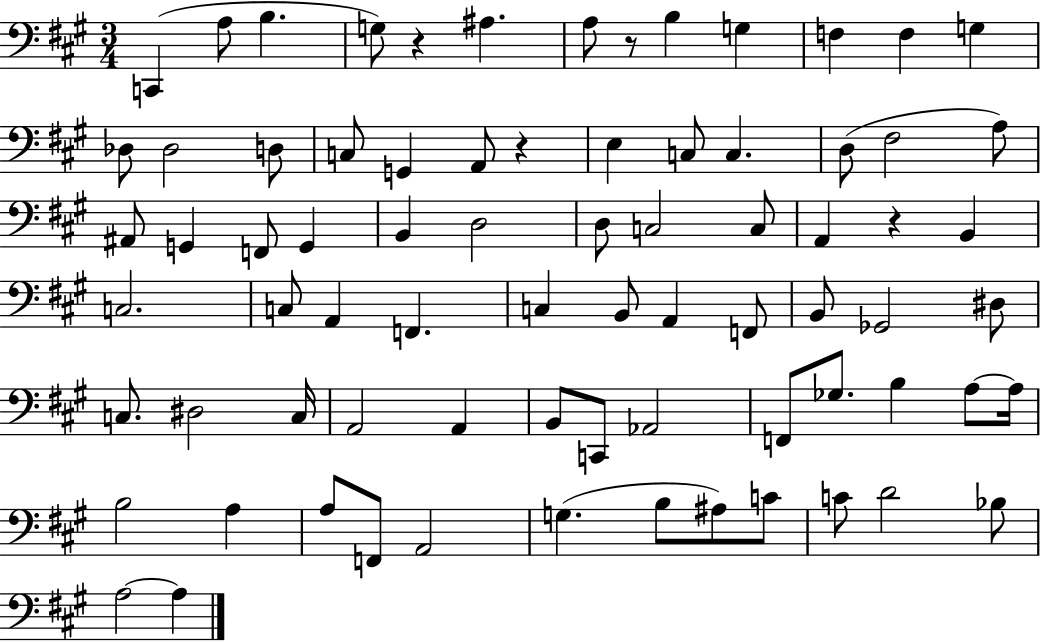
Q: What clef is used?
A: bass